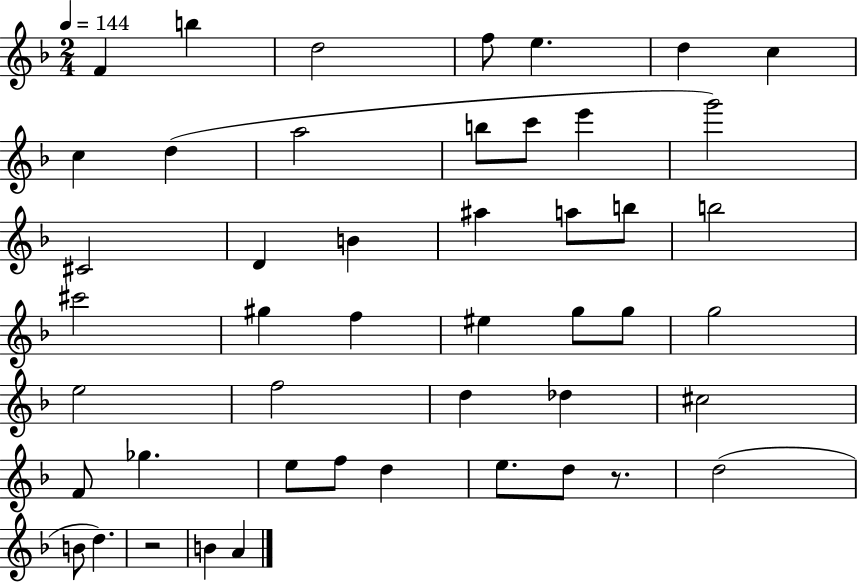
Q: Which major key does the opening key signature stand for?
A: F major